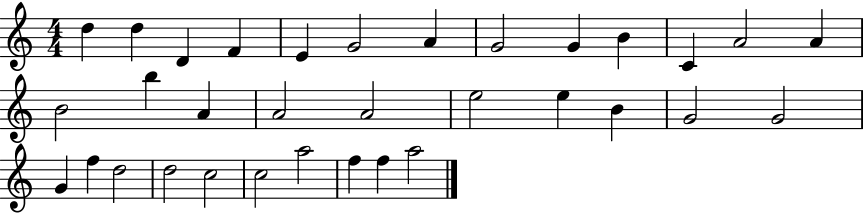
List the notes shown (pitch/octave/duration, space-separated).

D5/q D5/q D4/q F4/q E4/q G4/h A4/q G4/h G4/q B4/q C4/q A4/h A4/q B4/h B5/q A4/q A4/h A4/h E5/h E5/q B4/q G4/h G4/h G4/q F5/q D5/h D5/h C5/h C5/h A5/h F5/q F5/q A5/h